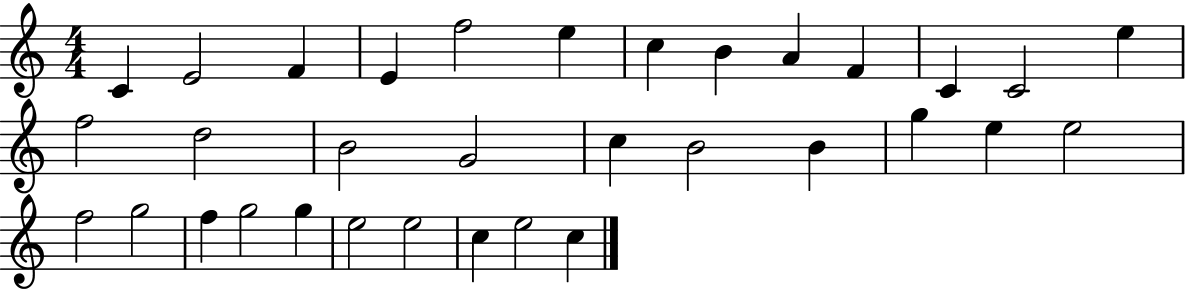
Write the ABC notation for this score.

X:1
T:
M:4/4
L:1/8
K:C
C2 E4 F2 | E2 f4 e2 | c2 B2 A2 F2 | C2 C4 e2 |
f4 d4 | B4 G4 | c2 B4 B2 | g2 e2 e4 |
f4 g4 | f2 g4 g2 | e4 e4 | c2 e4 c2 |]